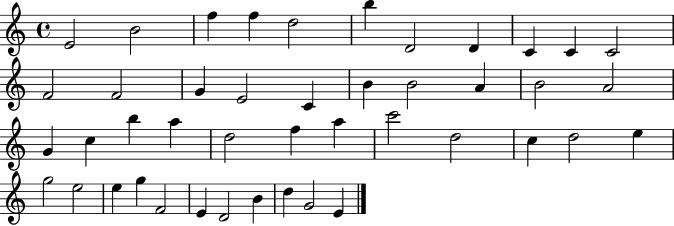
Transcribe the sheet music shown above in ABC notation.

X:1
T:
M:C
L:1/8
K:C
E4 B4 | f2 f2 d4 | b2 D4 D2 | C2 C2 C4 |
F4 F4 | G2 E4 C2 | B2 B4 A2 | B4 A4 |
G2 c2 b2 a2 | d4 f2 a2 | c'4 d4 | c2 d4 e2 |
g4 e4 | e2 g2 F4 | E2 D4 B2 | d2 G4 E2 |]